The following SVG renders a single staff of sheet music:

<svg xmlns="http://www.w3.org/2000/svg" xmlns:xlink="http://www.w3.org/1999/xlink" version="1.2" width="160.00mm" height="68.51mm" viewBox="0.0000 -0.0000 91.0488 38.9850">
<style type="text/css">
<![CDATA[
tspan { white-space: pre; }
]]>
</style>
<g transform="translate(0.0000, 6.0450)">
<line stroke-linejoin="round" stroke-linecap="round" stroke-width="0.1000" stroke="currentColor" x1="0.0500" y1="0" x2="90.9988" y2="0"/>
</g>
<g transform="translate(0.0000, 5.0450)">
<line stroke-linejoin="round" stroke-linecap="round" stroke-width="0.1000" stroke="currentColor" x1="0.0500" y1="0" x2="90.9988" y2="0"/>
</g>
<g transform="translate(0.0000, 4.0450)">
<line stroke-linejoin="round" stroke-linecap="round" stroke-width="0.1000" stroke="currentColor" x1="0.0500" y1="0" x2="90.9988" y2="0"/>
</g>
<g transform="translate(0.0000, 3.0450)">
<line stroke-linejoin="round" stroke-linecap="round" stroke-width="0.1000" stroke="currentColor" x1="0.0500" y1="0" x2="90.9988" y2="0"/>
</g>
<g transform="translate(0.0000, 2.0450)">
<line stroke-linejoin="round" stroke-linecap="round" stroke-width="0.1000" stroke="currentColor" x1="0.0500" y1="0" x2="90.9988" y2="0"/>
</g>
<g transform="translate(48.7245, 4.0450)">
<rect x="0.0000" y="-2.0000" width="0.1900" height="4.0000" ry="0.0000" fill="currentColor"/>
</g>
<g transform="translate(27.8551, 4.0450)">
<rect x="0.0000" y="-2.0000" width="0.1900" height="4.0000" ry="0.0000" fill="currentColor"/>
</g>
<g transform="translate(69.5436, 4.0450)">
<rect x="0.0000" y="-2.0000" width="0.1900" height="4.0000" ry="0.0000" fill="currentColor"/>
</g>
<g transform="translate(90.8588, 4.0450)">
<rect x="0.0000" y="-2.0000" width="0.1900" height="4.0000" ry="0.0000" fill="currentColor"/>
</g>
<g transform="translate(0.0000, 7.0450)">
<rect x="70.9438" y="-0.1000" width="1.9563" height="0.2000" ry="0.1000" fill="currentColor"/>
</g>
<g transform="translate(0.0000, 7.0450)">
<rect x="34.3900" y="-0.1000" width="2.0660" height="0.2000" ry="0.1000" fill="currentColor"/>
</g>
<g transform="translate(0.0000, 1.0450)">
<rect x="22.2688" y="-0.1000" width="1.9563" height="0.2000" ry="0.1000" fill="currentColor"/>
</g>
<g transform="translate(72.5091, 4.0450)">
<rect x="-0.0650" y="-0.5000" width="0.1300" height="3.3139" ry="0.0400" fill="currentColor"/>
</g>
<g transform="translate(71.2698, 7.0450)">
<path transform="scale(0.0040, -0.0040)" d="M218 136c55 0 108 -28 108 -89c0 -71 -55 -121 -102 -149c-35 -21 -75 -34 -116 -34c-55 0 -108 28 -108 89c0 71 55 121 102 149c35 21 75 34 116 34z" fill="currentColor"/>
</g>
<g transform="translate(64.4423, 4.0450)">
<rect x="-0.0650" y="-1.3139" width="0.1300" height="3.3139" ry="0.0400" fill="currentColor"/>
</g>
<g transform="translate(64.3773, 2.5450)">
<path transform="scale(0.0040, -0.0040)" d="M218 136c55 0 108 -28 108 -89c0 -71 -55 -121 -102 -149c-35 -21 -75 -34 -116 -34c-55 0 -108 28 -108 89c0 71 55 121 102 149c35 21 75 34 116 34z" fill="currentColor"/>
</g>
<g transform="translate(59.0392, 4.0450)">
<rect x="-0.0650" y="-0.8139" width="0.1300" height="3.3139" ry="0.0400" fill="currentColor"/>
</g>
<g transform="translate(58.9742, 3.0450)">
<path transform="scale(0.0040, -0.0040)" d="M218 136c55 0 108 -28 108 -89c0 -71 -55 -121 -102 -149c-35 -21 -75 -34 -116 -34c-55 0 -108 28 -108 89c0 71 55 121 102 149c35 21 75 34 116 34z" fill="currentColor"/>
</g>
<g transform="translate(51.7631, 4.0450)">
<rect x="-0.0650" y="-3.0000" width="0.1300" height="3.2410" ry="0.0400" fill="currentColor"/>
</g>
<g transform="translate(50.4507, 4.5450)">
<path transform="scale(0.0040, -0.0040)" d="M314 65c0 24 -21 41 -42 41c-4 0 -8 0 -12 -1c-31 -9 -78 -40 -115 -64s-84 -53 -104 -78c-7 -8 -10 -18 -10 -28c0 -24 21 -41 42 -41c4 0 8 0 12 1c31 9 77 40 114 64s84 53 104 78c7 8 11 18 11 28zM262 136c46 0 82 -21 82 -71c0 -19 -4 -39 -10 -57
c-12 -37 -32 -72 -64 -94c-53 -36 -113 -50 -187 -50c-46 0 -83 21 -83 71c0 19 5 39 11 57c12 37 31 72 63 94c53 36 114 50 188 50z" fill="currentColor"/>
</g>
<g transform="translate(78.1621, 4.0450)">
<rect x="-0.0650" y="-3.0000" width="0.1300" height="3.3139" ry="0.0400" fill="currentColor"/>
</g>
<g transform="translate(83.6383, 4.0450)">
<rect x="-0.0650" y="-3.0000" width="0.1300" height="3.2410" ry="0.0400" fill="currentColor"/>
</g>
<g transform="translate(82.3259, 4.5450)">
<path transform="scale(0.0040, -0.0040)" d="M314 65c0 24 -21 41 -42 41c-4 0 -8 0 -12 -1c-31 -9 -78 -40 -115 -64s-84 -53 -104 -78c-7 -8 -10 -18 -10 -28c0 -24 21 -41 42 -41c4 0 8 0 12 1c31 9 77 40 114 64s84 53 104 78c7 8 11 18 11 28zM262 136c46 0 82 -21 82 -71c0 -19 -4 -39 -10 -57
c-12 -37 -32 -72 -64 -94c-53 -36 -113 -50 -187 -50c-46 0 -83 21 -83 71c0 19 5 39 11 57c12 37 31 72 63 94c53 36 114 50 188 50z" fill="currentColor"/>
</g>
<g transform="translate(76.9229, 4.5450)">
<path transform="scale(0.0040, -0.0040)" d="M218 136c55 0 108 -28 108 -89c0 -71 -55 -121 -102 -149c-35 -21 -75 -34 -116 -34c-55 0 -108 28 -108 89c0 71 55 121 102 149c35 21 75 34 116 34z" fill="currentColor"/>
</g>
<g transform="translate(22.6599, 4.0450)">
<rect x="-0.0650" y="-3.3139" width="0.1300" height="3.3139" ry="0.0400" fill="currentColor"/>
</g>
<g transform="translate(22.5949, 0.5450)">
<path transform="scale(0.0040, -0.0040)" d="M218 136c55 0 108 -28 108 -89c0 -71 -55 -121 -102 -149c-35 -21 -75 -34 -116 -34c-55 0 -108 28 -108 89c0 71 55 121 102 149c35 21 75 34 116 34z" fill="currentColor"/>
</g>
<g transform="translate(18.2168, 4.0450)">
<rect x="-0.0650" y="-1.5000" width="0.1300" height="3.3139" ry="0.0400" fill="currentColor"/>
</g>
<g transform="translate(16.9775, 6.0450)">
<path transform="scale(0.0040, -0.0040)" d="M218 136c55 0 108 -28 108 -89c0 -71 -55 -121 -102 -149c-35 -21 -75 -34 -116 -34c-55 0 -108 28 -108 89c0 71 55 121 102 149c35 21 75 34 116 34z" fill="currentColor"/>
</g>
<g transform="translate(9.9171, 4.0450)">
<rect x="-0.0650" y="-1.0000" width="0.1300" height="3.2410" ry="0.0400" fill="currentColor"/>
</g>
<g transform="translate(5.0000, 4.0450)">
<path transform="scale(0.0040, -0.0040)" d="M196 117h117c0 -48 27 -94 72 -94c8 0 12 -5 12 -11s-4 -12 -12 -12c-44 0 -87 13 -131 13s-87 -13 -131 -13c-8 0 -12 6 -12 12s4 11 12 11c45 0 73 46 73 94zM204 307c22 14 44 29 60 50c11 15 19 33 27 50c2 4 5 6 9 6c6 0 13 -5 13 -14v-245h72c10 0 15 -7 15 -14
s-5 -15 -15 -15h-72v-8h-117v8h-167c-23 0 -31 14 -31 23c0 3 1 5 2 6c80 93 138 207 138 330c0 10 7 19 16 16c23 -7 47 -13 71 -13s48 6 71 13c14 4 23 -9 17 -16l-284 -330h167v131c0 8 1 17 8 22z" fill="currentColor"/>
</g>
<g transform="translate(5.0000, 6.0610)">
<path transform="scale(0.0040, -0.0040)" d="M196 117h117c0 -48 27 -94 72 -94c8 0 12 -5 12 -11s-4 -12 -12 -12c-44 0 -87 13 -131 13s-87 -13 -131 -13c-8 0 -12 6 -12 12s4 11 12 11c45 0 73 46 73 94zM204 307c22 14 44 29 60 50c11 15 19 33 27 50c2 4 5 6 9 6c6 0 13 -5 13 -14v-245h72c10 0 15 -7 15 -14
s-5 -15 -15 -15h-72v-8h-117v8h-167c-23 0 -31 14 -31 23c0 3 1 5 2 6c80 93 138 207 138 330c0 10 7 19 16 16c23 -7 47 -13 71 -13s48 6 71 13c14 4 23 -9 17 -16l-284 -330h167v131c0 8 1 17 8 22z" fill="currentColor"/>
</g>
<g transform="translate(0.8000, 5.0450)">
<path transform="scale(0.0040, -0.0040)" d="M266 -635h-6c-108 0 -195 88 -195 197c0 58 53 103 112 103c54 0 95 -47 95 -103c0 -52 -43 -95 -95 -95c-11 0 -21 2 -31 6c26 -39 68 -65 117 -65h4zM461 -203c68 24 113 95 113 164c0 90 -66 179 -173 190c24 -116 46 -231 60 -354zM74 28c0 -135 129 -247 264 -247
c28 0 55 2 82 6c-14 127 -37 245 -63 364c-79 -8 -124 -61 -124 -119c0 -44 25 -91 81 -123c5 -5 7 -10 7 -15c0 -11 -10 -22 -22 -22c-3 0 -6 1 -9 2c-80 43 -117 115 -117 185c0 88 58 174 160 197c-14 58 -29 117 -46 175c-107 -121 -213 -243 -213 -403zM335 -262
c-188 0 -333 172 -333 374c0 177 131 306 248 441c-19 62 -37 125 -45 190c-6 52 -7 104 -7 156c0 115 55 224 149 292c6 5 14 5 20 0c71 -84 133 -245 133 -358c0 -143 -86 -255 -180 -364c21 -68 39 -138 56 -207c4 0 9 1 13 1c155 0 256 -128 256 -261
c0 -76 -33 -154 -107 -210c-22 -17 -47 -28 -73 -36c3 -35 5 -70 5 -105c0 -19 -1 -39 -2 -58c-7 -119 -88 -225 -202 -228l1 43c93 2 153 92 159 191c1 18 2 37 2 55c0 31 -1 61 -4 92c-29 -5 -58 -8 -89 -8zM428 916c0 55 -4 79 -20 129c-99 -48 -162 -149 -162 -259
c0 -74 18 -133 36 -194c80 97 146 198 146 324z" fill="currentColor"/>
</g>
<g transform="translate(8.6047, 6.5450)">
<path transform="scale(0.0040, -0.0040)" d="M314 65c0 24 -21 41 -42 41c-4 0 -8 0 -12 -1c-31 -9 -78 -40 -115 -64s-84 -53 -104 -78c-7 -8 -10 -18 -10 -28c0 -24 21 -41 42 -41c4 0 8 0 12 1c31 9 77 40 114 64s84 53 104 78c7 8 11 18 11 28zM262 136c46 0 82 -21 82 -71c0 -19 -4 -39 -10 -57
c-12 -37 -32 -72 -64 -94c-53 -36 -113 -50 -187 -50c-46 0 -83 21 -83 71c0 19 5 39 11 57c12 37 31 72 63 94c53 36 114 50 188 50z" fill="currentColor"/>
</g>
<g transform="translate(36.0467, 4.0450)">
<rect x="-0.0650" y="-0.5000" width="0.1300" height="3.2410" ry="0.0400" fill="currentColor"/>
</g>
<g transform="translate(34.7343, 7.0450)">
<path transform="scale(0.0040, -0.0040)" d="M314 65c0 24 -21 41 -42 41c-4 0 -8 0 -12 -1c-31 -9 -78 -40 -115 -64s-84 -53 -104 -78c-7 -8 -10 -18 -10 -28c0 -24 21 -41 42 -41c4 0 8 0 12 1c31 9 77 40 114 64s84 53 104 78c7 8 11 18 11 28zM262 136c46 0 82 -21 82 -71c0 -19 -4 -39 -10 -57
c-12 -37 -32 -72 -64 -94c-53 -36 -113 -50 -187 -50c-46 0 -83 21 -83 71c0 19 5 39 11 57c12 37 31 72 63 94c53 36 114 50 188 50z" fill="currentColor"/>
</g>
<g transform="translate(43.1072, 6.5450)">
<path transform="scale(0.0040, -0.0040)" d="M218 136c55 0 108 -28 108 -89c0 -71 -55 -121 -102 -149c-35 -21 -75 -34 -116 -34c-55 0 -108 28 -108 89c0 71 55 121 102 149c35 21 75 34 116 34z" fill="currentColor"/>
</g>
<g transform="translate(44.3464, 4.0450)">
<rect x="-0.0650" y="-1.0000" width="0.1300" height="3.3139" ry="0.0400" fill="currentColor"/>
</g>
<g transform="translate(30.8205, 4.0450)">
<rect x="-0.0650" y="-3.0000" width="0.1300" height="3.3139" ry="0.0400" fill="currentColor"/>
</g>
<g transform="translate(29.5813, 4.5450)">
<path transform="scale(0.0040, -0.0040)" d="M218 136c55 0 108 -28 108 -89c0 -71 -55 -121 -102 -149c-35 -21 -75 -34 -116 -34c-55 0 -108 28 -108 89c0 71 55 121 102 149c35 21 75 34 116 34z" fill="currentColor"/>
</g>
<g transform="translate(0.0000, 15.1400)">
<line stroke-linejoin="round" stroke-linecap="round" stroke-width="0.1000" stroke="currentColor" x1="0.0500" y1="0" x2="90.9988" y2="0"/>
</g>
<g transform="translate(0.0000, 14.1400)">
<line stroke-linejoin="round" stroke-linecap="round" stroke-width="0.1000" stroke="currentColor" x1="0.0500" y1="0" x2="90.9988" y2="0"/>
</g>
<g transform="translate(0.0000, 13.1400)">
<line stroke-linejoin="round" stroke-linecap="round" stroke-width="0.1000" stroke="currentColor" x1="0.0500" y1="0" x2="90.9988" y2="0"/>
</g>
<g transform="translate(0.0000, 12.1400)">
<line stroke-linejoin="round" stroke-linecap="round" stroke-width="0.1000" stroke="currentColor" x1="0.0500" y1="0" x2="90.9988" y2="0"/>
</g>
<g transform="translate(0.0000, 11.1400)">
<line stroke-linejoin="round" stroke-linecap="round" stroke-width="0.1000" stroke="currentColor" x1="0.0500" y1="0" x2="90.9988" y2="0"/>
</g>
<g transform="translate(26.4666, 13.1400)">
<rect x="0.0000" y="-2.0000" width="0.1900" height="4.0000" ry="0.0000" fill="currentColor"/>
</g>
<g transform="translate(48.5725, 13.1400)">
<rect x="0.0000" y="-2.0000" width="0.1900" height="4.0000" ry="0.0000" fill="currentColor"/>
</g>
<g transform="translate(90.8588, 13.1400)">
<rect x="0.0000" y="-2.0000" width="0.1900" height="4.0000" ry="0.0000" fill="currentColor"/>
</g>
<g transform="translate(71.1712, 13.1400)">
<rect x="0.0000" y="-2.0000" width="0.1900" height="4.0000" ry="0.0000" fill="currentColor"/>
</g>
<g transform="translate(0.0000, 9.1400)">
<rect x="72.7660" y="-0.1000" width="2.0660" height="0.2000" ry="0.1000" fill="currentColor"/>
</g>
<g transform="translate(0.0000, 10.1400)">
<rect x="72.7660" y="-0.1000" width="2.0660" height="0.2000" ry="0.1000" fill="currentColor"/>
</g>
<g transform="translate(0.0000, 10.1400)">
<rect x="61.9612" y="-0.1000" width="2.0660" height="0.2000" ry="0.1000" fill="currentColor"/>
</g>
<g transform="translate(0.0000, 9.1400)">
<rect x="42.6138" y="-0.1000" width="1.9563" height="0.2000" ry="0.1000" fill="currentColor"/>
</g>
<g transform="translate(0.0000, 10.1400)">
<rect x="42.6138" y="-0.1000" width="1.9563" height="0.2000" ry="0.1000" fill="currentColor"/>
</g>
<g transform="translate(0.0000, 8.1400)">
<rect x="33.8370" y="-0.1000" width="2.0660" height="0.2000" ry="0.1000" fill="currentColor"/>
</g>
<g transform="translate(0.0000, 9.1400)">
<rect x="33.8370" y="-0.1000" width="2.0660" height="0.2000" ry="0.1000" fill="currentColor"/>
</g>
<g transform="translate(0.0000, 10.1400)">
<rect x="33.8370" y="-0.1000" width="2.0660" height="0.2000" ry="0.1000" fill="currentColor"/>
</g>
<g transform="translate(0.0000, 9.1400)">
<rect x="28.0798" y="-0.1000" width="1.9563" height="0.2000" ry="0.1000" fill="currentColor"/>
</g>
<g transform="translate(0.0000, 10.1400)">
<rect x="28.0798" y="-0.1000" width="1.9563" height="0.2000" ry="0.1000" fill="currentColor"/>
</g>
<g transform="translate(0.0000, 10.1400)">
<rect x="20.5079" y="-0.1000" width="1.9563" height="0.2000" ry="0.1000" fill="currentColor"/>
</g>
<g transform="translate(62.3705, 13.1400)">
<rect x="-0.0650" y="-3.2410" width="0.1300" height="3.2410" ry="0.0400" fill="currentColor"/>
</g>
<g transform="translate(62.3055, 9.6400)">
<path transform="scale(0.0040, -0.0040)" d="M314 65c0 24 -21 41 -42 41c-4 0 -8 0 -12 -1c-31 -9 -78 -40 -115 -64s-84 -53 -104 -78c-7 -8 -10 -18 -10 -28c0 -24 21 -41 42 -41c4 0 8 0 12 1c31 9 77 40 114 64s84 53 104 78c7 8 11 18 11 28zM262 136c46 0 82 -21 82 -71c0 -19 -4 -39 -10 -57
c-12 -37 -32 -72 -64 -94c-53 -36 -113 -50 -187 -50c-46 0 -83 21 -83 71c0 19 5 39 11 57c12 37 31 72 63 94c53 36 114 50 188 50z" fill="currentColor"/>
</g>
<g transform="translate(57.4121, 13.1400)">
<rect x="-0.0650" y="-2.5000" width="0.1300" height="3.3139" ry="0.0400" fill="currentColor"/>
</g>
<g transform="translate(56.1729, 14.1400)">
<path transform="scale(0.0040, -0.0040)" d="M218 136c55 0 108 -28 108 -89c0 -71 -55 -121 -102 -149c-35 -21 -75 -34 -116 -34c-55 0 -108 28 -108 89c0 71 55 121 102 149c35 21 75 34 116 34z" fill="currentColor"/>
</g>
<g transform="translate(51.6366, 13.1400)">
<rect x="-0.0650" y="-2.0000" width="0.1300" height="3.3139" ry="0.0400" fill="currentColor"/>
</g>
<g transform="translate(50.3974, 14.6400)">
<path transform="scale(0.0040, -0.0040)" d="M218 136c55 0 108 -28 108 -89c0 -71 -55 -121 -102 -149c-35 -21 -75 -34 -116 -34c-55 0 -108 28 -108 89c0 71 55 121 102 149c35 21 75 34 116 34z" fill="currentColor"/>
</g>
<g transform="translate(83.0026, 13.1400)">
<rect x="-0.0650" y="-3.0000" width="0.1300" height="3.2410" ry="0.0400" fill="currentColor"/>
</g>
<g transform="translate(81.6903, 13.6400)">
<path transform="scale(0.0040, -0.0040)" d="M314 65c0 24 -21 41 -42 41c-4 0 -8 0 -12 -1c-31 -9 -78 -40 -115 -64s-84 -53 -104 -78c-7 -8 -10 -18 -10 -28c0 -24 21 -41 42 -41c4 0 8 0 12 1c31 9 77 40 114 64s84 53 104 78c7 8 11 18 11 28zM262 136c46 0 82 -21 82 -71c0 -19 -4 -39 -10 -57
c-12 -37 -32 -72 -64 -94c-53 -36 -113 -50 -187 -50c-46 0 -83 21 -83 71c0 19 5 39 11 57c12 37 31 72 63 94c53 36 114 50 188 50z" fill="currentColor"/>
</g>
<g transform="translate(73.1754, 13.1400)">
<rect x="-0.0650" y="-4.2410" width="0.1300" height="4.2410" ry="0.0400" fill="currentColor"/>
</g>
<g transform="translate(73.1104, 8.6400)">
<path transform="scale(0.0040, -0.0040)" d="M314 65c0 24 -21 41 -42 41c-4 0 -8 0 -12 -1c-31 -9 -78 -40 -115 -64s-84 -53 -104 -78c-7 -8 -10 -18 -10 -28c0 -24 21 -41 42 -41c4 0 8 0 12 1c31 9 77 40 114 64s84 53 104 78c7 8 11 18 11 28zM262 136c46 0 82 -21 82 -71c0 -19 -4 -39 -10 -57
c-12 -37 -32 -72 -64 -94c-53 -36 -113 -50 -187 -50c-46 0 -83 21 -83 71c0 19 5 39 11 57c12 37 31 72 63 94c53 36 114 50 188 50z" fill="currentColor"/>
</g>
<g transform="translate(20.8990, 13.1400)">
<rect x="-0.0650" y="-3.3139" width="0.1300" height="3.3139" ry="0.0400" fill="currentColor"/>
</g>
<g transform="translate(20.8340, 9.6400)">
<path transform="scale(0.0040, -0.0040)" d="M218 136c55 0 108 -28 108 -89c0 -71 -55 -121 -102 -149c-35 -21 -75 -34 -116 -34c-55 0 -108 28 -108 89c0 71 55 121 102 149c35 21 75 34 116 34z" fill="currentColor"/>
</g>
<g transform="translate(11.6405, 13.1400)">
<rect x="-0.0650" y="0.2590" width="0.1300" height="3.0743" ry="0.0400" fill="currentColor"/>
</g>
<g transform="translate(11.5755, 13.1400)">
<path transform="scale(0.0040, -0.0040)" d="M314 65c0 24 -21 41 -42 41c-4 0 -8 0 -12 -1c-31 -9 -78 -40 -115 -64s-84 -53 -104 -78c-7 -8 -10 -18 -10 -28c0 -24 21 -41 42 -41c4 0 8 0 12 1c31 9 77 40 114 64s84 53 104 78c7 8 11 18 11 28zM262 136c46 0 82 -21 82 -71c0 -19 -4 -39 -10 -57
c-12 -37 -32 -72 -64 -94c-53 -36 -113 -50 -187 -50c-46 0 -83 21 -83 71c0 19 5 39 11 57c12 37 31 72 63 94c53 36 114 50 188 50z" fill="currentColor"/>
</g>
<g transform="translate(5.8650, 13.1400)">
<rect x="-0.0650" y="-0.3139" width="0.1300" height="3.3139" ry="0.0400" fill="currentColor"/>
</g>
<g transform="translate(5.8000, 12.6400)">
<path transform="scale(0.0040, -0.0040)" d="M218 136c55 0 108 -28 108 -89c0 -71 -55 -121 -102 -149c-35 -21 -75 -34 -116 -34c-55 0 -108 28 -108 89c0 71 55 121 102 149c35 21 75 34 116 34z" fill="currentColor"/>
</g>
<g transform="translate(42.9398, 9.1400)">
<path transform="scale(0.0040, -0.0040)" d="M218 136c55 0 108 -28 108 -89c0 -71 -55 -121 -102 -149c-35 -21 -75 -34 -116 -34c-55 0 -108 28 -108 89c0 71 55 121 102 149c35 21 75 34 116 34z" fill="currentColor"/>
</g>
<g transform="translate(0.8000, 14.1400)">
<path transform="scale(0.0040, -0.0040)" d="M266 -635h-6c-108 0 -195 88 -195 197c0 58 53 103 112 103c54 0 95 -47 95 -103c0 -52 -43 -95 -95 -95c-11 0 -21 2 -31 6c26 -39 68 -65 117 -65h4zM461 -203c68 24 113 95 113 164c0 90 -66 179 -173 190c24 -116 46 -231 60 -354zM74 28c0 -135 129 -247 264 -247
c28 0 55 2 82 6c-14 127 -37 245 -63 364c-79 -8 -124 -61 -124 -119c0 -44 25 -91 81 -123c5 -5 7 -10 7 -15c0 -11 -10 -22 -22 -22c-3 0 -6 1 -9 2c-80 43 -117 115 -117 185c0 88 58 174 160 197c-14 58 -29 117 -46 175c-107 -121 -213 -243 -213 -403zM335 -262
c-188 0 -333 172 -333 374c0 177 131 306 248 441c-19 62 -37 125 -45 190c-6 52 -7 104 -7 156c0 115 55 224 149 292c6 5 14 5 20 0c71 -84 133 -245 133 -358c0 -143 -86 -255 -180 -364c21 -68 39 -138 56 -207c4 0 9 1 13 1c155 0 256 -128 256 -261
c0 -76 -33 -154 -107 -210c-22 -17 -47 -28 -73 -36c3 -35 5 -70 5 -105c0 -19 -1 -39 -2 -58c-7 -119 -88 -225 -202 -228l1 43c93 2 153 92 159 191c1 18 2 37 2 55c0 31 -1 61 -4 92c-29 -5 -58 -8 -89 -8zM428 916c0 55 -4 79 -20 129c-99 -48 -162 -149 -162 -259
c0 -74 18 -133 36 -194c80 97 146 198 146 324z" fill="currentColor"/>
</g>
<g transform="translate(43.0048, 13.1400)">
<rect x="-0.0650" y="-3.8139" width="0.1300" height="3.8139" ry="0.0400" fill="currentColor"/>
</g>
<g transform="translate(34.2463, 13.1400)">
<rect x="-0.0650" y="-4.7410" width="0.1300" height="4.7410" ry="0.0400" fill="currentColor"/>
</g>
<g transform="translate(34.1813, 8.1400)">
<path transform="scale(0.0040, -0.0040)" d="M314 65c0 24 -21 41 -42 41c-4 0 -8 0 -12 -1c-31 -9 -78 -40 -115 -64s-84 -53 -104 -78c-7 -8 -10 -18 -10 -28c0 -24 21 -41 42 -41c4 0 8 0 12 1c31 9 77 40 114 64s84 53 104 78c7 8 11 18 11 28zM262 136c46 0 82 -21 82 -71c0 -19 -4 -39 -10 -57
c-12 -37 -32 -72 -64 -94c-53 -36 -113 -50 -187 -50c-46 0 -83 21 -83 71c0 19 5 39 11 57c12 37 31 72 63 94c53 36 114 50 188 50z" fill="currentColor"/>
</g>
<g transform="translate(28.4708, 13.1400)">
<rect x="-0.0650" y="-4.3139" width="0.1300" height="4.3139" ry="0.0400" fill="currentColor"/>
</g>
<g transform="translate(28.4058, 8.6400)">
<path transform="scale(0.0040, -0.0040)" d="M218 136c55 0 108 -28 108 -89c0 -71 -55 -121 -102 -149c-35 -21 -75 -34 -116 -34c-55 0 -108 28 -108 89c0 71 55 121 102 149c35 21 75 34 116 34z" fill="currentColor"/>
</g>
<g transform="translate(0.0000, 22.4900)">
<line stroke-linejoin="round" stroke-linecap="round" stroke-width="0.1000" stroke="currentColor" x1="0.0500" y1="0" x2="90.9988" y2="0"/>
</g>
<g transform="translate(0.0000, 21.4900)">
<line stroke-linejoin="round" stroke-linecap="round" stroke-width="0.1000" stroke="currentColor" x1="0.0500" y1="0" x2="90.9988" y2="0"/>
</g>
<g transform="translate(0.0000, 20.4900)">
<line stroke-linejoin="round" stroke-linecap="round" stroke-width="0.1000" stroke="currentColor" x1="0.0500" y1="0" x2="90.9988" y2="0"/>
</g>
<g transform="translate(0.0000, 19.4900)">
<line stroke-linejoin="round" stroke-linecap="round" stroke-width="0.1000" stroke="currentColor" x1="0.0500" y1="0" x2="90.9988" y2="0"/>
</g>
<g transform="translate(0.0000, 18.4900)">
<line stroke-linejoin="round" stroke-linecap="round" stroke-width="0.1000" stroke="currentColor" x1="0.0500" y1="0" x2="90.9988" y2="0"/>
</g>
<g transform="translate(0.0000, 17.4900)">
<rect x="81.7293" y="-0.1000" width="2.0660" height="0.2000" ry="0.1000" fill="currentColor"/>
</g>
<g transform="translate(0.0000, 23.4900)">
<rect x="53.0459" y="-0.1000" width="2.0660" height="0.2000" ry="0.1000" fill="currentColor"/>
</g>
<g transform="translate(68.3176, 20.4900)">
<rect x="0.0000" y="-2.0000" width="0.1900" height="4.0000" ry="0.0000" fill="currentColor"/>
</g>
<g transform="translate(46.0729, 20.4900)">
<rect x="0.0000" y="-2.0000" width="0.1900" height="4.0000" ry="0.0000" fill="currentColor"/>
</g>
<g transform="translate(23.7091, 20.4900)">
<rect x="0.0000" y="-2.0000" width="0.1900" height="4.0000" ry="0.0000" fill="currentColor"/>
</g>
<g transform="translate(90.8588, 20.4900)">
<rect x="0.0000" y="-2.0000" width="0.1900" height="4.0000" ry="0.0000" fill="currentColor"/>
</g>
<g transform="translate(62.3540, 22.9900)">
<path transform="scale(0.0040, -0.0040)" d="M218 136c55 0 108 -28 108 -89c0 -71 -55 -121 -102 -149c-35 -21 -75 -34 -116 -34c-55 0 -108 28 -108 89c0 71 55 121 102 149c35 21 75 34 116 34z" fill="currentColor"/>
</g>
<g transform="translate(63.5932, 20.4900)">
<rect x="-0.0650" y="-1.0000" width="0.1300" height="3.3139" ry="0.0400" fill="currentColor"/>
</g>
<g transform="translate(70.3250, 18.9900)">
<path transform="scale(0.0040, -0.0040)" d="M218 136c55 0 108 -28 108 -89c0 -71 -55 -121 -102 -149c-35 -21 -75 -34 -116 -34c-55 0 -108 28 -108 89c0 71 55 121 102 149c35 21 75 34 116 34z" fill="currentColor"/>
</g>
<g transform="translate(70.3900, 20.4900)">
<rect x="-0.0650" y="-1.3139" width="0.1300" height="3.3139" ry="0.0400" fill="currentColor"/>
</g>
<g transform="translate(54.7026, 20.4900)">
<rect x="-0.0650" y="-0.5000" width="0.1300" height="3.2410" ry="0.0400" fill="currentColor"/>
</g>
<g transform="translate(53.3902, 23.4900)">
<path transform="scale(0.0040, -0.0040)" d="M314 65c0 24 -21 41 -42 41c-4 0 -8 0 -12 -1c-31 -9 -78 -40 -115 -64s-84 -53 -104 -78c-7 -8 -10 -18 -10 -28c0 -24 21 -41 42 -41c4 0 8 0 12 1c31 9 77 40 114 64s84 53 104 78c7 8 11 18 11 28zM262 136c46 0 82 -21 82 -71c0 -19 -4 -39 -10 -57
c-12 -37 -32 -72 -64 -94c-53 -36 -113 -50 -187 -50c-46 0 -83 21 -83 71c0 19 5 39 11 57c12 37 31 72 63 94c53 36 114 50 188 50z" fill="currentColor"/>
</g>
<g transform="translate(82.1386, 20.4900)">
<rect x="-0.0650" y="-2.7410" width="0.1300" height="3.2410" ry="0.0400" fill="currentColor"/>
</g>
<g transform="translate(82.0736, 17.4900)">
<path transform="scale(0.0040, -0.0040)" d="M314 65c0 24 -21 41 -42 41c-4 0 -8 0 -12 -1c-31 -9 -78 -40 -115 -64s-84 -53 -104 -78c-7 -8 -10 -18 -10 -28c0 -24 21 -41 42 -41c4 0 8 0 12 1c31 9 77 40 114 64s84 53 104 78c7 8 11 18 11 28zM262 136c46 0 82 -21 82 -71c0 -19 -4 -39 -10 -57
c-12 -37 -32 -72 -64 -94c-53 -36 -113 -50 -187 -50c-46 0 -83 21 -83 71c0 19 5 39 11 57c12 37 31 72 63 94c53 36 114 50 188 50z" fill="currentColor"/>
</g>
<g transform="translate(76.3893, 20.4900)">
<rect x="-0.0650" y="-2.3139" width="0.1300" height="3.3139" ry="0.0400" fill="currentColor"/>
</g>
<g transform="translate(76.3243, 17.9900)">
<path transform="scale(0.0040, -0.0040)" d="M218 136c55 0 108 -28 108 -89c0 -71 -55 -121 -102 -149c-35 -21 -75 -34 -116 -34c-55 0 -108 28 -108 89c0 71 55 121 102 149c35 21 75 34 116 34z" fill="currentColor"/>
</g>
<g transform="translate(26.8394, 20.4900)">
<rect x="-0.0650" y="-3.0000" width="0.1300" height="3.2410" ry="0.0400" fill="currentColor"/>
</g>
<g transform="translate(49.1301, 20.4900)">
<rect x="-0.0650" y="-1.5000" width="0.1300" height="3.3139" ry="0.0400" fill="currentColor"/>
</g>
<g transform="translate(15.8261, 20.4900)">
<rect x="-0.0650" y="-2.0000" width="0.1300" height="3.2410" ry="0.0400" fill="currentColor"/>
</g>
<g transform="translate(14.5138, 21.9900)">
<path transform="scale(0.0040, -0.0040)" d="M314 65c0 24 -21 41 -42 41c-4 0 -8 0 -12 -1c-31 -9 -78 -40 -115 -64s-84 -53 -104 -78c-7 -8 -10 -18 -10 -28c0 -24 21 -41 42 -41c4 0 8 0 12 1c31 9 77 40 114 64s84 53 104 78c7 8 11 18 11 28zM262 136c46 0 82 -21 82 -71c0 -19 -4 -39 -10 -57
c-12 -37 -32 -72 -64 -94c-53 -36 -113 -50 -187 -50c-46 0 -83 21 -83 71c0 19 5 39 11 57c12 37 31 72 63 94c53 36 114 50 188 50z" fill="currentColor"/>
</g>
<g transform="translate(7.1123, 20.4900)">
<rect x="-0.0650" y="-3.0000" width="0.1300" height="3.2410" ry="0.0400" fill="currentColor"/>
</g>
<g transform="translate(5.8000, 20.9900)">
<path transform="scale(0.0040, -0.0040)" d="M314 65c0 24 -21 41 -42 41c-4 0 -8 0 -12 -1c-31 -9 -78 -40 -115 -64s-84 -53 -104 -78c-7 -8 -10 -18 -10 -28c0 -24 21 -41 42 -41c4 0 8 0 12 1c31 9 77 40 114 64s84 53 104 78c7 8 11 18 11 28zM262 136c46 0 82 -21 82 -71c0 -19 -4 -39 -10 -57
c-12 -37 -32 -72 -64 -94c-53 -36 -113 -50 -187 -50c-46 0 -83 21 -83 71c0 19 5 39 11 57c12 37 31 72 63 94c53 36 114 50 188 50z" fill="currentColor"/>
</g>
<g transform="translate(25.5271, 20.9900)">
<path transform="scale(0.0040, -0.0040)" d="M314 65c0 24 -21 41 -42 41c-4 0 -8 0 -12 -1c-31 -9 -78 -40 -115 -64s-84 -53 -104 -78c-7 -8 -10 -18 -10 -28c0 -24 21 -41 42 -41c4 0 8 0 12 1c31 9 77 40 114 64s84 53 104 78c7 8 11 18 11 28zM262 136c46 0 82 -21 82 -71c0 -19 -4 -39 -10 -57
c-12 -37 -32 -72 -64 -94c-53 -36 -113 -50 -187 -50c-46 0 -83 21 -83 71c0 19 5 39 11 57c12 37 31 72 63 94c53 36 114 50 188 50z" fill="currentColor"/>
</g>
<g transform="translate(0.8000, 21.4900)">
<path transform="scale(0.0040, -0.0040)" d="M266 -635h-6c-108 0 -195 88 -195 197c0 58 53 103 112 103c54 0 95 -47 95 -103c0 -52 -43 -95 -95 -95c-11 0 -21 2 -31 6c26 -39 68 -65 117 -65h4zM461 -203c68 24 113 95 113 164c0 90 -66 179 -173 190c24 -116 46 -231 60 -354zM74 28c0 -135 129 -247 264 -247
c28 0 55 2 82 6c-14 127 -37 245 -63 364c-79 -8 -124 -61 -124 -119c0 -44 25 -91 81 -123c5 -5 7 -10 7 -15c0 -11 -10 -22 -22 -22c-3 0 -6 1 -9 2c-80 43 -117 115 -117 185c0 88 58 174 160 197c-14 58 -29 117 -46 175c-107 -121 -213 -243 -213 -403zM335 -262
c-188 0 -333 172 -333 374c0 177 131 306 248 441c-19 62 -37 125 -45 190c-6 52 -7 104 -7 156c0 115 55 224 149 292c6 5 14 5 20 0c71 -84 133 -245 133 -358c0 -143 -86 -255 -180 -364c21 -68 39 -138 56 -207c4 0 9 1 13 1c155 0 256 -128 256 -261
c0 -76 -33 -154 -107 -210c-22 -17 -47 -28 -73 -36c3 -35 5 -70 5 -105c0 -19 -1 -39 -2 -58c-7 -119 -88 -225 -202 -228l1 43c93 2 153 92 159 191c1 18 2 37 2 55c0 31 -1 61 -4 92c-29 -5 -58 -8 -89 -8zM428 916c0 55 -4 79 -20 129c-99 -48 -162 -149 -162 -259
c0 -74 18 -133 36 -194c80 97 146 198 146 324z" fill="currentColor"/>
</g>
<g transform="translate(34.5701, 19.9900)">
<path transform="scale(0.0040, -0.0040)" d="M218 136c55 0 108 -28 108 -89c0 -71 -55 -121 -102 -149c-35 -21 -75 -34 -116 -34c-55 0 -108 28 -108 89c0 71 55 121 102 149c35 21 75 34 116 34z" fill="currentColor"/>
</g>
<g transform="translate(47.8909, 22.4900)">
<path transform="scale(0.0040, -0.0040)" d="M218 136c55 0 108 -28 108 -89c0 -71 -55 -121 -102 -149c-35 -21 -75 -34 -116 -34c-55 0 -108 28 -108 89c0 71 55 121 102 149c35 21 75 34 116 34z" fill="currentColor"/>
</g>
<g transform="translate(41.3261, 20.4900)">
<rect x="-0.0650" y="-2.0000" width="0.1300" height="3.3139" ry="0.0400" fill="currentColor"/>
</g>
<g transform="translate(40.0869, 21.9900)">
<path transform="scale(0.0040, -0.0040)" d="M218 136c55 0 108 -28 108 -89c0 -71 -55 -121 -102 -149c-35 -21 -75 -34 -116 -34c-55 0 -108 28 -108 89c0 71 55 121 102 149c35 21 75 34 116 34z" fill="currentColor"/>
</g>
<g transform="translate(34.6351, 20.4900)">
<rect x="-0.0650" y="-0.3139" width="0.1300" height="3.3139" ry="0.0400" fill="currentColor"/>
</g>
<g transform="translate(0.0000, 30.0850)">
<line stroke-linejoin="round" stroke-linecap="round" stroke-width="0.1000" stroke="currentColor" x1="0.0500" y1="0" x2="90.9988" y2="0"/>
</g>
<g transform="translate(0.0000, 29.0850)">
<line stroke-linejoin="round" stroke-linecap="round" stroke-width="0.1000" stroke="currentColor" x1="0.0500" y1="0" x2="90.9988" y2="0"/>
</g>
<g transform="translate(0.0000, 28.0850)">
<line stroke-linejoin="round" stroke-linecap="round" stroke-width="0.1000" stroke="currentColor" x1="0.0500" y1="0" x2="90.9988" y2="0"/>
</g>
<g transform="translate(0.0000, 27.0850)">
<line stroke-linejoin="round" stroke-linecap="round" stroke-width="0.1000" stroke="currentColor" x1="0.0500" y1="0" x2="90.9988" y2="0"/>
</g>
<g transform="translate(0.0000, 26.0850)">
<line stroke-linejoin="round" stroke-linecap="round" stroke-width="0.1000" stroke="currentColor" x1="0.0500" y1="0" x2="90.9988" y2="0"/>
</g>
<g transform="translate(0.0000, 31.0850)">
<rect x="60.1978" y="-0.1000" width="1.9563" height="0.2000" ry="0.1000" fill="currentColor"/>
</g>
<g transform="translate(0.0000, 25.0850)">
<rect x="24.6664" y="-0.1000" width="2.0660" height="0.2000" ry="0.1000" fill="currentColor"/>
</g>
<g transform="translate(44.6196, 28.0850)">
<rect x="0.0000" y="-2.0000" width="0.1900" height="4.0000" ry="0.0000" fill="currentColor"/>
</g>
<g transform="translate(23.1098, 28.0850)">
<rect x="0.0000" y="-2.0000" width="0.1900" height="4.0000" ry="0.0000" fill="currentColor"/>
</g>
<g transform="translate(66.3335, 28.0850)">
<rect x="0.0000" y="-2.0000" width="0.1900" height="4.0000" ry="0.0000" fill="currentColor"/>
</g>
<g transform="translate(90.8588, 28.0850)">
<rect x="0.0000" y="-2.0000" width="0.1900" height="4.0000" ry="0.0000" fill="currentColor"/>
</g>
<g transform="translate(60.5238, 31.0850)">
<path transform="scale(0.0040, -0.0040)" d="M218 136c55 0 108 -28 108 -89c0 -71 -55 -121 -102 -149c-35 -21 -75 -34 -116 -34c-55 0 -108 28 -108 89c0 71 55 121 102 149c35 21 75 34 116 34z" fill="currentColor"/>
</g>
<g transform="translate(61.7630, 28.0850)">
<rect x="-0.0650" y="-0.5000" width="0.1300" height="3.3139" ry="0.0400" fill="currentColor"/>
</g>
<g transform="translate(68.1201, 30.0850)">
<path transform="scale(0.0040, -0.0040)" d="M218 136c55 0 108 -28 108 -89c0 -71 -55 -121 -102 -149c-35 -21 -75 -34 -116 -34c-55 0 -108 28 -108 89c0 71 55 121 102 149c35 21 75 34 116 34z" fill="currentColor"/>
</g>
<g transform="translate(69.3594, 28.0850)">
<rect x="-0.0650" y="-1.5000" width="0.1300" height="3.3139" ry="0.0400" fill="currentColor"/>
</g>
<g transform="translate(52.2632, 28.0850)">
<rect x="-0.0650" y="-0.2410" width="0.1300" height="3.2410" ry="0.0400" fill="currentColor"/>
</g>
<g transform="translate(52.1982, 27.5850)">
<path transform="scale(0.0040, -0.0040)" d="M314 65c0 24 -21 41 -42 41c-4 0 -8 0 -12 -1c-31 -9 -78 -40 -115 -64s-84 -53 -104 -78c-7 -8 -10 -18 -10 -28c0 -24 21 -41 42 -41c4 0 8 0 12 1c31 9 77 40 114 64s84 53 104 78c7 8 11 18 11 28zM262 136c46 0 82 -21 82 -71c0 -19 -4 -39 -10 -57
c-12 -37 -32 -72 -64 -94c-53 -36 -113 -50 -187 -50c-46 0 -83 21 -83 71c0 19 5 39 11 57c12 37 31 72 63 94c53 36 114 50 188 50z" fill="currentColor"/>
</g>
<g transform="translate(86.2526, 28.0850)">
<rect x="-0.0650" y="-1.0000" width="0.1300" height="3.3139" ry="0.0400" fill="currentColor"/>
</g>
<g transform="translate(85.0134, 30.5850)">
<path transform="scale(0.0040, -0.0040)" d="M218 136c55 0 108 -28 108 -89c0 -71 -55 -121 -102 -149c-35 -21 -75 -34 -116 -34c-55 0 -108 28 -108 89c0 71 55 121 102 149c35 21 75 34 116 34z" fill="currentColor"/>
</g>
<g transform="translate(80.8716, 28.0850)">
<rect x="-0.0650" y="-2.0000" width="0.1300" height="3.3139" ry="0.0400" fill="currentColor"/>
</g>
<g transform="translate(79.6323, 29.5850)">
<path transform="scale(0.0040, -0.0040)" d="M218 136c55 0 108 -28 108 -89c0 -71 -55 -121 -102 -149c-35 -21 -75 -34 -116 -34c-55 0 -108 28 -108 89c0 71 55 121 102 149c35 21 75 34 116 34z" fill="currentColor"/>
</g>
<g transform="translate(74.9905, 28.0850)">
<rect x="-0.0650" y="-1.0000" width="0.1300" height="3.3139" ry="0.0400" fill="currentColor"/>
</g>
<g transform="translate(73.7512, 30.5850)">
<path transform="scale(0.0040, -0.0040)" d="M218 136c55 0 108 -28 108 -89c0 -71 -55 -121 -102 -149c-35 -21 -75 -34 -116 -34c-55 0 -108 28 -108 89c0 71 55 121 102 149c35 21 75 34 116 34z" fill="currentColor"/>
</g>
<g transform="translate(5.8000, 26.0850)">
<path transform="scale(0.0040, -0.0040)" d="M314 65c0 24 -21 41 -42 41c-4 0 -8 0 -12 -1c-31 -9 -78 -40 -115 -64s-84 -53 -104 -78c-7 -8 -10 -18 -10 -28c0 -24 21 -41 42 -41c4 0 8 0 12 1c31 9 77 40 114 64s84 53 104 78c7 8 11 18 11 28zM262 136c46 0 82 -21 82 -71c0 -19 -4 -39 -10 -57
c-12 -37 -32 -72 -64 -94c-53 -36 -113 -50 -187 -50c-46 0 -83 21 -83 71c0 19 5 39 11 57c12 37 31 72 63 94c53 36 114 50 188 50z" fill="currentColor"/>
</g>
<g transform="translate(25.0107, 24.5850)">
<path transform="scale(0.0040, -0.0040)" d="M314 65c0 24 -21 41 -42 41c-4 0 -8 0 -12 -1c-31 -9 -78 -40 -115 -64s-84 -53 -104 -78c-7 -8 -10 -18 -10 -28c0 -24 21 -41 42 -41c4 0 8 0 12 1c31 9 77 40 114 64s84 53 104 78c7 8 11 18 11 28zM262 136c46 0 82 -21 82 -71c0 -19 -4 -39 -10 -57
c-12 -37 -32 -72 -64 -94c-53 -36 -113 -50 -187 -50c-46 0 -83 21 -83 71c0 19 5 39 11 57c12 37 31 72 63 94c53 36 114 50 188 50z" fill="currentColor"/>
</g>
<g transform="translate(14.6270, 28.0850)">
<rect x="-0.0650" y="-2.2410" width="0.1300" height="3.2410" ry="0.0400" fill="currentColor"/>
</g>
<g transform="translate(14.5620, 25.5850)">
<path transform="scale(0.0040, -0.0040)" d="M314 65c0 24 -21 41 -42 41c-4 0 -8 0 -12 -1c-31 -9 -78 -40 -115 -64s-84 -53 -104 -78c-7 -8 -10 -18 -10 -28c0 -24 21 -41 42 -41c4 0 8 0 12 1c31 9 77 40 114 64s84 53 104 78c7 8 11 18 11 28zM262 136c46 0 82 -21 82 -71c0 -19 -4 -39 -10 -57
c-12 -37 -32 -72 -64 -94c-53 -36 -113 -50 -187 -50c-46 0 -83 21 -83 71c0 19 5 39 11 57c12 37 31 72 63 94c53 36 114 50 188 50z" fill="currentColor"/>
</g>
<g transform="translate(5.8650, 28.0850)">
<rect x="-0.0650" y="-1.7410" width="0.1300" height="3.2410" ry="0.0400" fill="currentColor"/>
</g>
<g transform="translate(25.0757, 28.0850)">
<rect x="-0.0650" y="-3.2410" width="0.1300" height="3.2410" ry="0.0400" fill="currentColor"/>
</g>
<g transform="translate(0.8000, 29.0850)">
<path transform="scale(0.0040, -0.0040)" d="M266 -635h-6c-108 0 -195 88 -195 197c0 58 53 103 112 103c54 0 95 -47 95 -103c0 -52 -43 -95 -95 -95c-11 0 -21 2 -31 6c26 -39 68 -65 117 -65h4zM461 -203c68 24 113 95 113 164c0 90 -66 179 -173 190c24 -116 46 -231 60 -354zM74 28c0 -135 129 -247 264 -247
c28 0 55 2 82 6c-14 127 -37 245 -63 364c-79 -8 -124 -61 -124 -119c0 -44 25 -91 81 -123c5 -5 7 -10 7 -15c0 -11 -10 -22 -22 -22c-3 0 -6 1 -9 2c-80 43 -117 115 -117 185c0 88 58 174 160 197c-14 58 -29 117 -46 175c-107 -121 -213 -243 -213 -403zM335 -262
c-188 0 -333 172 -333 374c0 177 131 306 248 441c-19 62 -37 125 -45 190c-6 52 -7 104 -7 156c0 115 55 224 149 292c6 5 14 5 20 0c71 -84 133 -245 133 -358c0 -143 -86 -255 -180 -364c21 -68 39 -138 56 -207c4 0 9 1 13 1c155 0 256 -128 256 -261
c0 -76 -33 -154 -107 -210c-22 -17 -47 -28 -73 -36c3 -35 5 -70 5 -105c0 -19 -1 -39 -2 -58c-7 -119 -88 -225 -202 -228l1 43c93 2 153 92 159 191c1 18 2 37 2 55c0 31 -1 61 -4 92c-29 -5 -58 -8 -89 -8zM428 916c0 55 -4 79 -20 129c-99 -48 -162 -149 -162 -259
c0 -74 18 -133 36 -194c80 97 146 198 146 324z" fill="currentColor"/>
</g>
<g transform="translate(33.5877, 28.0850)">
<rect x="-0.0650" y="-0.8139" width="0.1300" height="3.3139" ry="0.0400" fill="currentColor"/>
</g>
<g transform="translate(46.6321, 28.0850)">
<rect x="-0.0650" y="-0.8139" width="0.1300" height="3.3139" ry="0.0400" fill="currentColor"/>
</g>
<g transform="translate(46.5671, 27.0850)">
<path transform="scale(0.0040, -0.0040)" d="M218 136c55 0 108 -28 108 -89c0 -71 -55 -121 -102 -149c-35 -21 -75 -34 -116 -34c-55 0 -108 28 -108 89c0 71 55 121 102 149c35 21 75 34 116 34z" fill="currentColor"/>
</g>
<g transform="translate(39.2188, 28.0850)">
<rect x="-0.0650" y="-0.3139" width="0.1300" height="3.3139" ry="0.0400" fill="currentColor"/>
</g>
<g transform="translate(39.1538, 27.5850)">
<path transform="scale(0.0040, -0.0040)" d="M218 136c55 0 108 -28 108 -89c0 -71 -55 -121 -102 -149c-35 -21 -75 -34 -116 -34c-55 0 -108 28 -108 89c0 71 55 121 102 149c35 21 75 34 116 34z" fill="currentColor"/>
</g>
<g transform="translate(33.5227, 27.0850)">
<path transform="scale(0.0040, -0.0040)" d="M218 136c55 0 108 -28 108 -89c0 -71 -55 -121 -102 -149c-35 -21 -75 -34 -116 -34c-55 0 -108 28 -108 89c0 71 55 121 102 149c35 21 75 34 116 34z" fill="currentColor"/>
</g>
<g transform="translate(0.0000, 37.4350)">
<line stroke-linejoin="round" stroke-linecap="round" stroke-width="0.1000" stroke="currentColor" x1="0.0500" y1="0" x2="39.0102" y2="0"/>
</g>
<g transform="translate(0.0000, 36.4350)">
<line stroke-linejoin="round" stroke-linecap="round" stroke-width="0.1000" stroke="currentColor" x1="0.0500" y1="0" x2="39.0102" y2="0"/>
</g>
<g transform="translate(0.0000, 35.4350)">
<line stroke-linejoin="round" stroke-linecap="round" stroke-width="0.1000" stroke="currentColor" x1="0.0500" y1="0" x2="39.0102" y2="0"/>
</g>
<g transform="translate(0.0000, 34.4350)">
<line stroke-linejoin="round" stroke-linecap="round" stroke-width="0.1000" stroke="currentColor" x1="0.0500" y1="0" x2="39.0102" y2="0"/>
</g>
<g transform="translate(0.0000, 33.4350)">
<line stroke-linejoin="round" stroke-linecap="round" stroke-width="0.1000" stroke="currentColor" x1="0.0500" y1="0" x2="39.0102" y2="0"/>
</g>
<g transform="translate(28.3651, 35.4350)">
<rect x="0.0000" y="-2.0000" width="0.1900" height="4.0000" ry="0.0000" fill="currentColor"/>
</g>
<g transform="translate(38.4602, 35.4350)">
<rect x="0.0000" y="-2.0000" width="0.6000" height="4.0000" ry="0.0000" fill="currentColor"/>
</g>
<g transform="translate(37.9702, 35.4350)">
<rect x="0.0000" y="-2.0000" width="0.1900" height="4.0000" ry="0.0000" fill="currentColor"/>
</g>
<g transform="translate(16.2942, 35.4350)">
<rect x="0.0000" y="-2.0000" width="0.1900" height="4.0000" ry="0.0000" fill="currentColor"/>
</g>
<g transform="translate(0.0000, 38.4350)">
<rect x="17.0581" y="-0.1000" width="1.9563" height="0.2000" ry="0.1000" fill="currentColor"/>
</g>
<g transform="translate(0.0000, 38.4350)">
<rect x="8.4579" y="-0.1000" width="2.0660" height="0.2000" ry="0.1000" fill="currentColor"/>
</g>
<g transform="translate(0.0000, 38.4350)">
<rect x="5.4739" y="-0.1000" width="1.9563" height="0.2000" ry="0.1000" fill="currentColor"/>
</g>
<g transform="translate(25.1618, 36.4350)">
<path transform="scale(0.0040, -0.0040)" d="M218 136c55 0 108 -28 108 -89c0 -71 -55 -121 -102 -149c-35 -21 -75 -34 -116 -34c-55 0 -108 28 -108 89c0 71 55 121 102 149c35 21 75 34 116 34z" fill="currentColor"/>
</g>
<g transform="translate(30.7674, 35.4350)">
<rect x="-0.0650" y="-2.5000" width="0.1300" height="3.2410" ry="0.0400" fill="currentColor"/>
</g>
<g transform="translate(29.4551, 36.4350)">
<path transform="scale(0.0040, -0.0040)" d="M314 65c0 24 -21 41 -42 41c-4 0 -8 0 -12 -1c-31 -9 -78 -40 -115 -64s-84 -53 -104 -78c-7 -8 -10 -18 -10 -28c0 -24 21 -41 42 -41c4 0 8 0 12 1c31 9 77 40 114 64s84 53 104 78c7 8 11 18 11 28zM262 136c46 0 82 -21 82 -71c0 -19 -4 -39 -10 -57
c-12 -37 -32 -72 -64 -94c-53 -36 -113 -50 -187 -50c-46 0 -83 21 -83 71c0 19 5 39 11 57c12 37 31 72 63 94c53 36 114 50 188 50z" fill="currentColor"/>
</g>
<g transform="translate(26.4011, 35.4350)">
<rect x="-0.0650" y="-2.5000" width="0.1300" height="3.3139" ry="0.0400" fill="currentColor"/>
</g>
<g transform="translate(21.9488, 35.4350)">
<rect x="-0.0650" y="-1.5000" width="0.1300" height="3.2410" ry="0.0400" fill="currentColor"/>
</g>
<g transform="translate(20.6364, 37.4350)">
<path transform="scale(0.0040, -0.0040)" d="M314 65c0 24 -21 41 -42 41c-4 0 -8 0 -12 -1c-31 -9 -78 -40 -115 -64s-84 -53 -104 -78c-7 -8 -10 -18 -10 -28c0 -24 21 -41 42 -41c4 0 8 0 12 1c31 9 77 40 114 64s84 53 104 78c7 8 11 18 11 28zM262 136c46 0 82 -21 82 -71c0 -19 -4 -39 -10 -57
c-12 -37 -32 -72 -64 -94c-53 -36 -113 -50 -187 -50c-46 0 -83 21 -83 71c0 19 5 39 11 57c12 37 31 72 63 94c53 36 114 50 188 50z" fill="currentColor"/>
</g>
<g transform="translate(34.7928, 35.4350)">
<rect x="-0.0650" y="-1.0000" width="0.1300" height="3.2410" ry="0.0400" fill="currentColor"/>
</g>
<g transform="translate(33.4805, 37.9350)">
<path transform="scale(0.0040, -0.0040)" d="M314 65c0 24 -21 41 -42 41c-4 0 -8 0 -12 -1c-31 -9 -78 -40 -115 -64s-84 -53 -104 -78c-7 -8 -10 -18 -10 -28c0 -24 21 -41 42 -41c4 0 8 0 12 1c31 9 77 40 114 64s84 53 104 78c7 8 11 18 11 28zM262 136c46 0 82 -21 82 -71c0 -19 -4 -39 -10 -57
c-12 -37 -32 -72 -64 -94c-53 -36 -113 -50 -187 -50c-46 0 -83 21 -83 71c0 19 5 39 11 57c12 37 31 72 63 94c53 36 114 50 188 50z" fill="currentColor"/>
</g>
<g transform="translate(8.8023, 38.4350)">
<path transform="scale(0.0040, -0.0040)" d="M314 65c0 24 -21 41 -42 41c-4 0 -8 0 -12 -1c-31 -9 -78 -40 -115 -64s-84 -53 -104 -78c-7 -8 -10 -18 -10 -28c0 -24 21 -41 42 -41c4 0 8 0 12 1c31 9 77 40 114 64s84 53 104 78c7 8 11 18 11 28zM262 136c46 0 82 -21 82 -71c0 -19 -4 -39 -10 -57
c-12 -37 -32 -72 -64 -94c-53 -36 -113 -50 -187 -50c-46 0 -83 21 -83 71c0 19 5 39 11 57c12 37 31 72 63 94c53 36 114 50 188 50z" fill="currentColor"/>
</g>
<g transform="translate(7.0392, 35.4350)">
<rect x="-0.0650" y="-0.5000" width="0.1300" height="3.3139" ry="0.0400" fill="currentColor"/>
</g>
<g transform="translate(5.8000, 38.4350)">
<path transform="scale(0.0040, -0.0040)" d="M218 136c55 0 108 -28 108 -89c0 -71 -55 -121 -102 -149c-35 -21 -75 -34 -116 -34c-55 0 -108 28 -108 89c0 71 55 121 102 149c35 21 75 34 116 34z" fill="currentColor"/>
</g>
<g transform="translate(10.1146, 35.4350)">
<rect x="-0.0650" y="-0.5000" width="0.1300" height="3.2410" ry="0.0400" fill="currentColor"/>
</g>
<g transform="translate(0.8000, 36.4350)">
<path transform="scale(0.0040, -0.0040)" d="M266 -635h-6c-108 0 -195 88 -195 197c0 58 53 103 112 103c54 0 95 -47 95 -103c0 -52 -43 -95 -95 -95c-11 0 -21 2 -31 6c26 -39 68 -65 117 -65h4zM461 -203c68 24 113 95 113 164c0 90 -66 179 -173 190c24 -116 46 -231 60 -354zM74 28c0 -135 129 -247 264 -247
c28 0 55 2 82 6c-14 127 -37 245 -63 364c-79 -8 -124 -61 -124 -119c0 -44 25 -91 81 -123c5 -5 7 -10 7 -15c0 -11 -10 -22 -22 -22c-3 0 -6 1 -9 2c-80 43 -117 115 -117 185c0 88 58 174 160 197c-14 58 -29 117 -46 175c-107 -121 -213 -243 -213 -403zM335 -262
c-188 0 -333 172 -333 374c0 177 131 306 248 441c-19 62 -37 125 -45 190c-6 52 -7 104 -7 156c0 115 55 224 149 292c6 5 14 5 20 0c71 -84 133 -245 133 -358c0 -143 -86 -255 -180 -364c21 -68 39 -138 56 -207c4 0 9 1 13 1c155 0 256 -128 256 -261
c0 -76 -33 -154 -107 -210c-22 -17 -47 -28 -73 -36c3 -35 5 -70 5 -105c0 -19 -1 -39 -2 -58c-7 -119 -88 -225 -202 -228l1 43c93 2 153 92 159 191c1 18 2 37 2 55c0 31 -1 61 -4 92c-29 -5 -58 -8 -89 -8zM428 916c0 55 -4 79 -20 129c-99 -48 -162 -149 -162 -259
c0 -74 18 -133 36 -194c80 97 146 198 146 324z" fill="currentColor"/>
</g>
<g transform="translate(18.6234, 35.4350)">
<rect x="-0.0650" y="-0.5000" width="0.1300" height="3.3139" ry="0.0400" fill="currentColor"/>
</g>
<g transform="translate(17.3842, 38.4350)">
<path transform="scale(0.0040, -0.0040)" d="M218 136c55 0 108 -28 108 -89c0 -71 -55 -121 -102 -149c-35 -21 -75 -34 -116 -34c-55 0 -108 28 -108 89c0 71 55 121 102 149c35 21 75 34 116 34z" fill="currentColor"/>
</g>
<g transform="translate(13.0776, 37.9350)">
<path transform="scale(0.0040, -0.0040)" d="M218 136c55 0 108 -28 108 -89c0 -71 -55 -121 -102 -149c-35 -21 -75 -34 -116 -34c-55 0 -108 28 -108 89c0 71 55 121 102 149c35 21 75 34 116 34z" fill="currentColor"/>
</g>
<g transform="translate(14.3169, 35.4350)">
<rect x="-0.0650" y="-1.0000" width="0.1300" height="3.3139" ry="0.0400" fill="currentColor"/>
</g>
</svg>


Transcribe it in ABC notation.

X:1
T:
M:4/4
L:1/8
K:C
D4 E2 b2 | A2 C4 D2 | A4 d2 e2 | C2 A2 A4 |
c2 B4 b2 | d'2 e'4 c'2 | F2 G2 b4 | d'4 A4 |
A4 F4 | A4 c2 F2 | E2 C4 D2 | e2 g2 a4 |
f4 g4 | b4 d2 c2 | d2 c4 C2 | E2 D2 F2 D2 |
C2 C4 D2 | C2 E4 G2 | G4 D4 |]